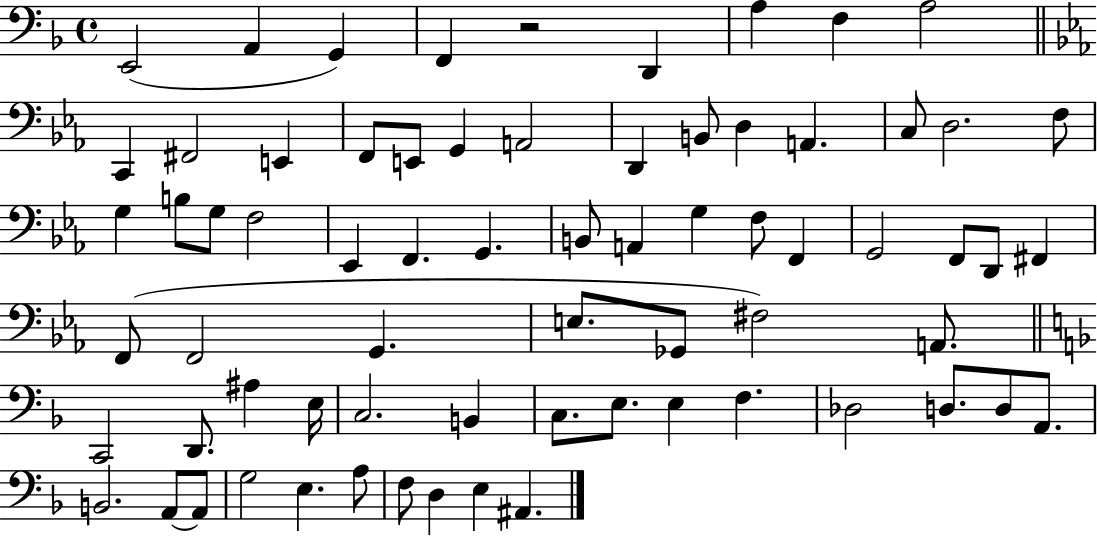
X:1
T:
M:C
L:1/8
K:F clef=bass
(E,,4 A,,2 G,,2) | F,,2 z4 D,,2 | A,2 F,2 A,4 ||
K:Cm clef=bass
C,,2 ^F,,4 =E,,2 | F,, =E,, G,,2 =A,,4 | D,,2 =B,, D,2 =A,,3 | C, D,6 F, |
G,2 =B, G, F,4 | E,,2 F,,3 G,,3 | =B,, =A,,2 G,2 F, F,,2 | G,,4 F,, D,, ^F,,2 |
(F,, F,,4 G,,3 | =E,3/2 _G,, ^F,4) =A,,3/2 ||
K:Dm clef=bass
C,,4 D,,3/2 ^A,2 E,/2 | C,6 =B,,2 | C,3/2 E,3/2 E,2 F,3 | _D,4 =D,3/2 =D, A,,3/2 |
=B,,6 A,,- A,, | G,4 E,3 A, | F, D,2 E,2 ^A,,3 |]